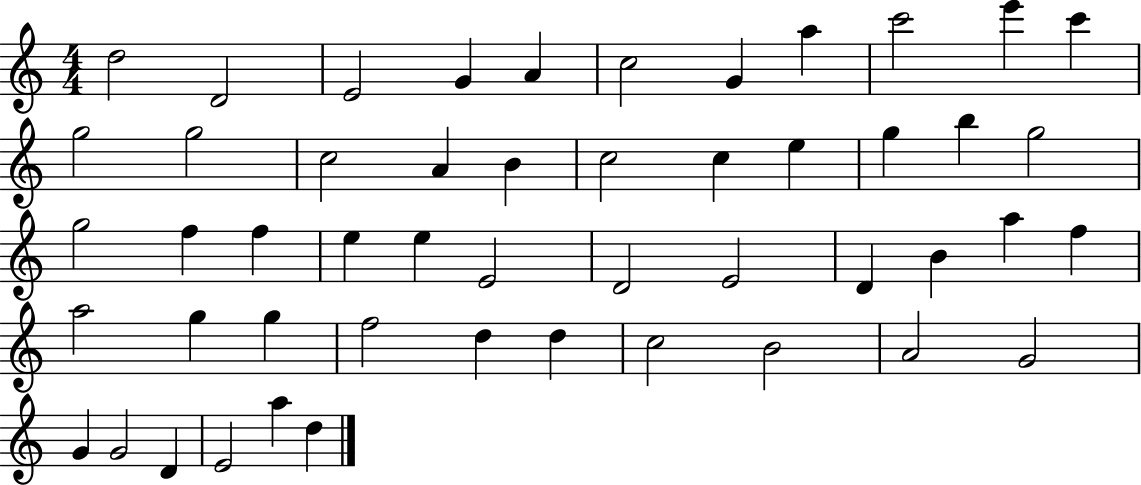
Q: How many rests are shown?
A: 0